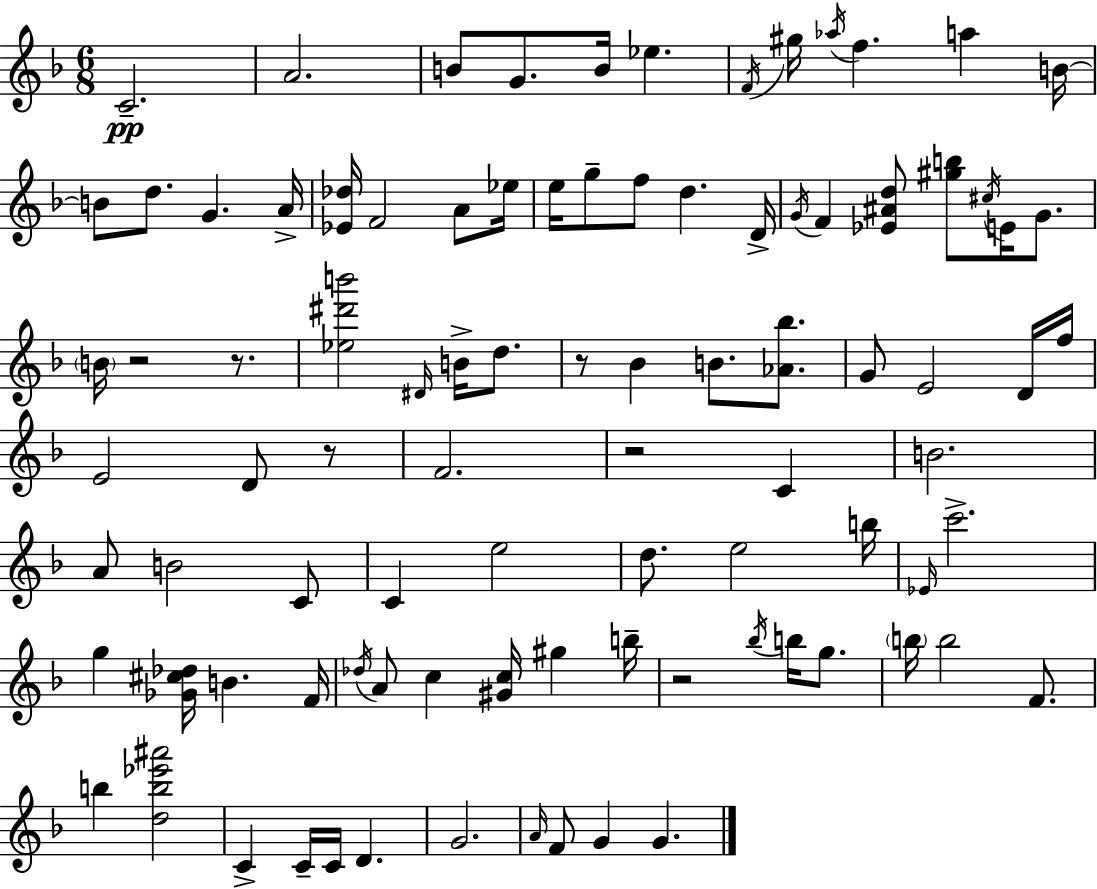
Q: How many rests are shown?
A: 6